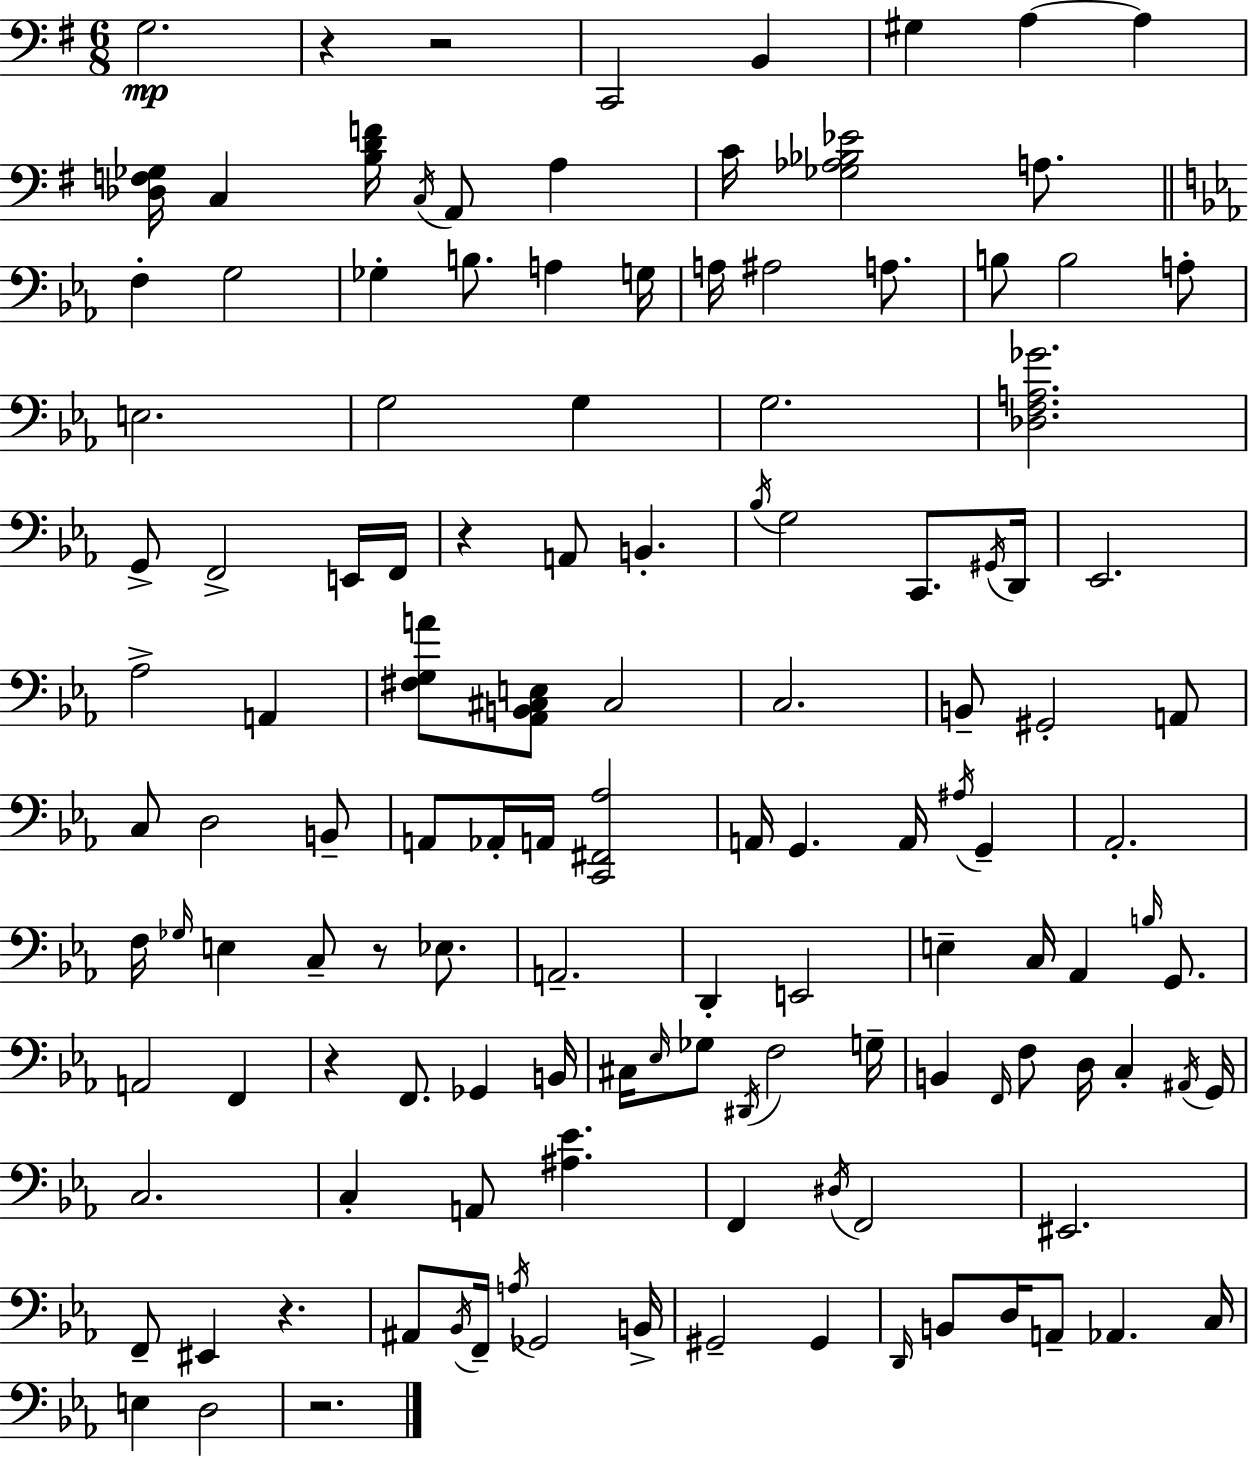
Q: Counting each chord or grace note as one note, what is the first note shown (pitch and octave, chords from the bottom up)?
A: G3